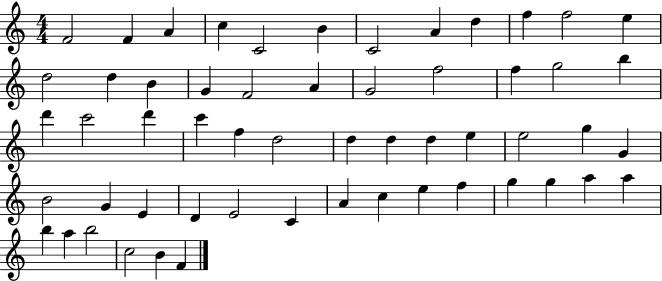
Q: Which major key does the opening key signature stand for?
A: C major